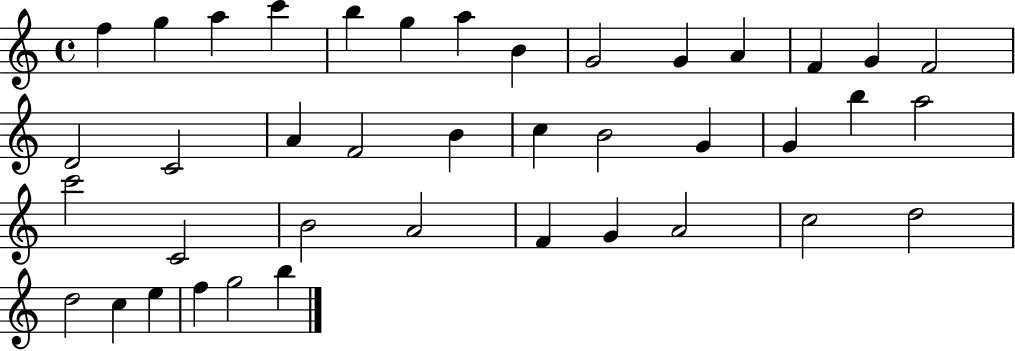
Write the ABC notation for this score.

X:1
T:
M:C
L:1/8
K:C
f2 g2 a2 c'2 | b2 g2 a2 B2 | G4 G2 A2 | F2 G2 F4 |
D4 C4 | A2 F4 B2 | c2 B4 G2 | G2 b2 a4 |
c'4 C4 | B4 A4 | F2 G2 A4 | c4 d4 |
d4 c2 e2 | f2 g4 b2 |]